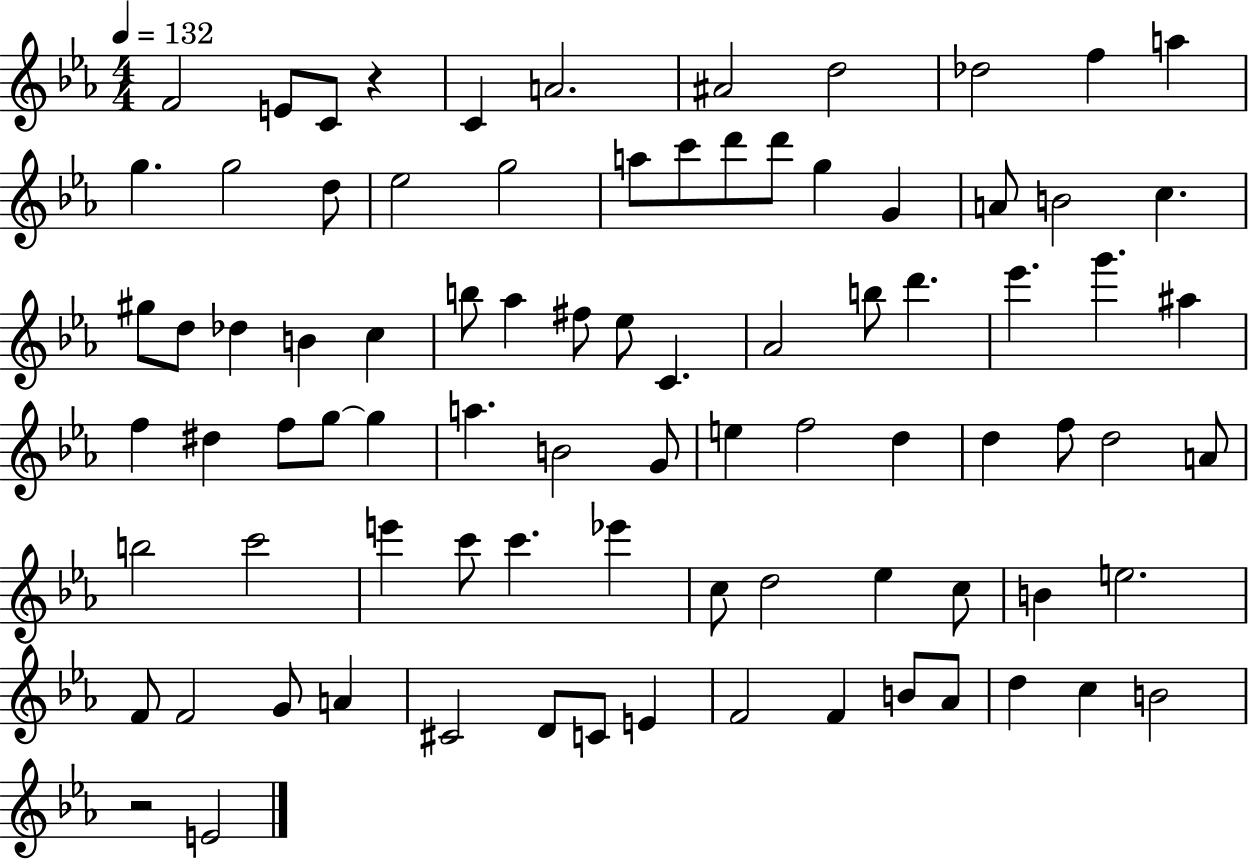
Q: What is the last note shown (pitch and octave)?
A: E4